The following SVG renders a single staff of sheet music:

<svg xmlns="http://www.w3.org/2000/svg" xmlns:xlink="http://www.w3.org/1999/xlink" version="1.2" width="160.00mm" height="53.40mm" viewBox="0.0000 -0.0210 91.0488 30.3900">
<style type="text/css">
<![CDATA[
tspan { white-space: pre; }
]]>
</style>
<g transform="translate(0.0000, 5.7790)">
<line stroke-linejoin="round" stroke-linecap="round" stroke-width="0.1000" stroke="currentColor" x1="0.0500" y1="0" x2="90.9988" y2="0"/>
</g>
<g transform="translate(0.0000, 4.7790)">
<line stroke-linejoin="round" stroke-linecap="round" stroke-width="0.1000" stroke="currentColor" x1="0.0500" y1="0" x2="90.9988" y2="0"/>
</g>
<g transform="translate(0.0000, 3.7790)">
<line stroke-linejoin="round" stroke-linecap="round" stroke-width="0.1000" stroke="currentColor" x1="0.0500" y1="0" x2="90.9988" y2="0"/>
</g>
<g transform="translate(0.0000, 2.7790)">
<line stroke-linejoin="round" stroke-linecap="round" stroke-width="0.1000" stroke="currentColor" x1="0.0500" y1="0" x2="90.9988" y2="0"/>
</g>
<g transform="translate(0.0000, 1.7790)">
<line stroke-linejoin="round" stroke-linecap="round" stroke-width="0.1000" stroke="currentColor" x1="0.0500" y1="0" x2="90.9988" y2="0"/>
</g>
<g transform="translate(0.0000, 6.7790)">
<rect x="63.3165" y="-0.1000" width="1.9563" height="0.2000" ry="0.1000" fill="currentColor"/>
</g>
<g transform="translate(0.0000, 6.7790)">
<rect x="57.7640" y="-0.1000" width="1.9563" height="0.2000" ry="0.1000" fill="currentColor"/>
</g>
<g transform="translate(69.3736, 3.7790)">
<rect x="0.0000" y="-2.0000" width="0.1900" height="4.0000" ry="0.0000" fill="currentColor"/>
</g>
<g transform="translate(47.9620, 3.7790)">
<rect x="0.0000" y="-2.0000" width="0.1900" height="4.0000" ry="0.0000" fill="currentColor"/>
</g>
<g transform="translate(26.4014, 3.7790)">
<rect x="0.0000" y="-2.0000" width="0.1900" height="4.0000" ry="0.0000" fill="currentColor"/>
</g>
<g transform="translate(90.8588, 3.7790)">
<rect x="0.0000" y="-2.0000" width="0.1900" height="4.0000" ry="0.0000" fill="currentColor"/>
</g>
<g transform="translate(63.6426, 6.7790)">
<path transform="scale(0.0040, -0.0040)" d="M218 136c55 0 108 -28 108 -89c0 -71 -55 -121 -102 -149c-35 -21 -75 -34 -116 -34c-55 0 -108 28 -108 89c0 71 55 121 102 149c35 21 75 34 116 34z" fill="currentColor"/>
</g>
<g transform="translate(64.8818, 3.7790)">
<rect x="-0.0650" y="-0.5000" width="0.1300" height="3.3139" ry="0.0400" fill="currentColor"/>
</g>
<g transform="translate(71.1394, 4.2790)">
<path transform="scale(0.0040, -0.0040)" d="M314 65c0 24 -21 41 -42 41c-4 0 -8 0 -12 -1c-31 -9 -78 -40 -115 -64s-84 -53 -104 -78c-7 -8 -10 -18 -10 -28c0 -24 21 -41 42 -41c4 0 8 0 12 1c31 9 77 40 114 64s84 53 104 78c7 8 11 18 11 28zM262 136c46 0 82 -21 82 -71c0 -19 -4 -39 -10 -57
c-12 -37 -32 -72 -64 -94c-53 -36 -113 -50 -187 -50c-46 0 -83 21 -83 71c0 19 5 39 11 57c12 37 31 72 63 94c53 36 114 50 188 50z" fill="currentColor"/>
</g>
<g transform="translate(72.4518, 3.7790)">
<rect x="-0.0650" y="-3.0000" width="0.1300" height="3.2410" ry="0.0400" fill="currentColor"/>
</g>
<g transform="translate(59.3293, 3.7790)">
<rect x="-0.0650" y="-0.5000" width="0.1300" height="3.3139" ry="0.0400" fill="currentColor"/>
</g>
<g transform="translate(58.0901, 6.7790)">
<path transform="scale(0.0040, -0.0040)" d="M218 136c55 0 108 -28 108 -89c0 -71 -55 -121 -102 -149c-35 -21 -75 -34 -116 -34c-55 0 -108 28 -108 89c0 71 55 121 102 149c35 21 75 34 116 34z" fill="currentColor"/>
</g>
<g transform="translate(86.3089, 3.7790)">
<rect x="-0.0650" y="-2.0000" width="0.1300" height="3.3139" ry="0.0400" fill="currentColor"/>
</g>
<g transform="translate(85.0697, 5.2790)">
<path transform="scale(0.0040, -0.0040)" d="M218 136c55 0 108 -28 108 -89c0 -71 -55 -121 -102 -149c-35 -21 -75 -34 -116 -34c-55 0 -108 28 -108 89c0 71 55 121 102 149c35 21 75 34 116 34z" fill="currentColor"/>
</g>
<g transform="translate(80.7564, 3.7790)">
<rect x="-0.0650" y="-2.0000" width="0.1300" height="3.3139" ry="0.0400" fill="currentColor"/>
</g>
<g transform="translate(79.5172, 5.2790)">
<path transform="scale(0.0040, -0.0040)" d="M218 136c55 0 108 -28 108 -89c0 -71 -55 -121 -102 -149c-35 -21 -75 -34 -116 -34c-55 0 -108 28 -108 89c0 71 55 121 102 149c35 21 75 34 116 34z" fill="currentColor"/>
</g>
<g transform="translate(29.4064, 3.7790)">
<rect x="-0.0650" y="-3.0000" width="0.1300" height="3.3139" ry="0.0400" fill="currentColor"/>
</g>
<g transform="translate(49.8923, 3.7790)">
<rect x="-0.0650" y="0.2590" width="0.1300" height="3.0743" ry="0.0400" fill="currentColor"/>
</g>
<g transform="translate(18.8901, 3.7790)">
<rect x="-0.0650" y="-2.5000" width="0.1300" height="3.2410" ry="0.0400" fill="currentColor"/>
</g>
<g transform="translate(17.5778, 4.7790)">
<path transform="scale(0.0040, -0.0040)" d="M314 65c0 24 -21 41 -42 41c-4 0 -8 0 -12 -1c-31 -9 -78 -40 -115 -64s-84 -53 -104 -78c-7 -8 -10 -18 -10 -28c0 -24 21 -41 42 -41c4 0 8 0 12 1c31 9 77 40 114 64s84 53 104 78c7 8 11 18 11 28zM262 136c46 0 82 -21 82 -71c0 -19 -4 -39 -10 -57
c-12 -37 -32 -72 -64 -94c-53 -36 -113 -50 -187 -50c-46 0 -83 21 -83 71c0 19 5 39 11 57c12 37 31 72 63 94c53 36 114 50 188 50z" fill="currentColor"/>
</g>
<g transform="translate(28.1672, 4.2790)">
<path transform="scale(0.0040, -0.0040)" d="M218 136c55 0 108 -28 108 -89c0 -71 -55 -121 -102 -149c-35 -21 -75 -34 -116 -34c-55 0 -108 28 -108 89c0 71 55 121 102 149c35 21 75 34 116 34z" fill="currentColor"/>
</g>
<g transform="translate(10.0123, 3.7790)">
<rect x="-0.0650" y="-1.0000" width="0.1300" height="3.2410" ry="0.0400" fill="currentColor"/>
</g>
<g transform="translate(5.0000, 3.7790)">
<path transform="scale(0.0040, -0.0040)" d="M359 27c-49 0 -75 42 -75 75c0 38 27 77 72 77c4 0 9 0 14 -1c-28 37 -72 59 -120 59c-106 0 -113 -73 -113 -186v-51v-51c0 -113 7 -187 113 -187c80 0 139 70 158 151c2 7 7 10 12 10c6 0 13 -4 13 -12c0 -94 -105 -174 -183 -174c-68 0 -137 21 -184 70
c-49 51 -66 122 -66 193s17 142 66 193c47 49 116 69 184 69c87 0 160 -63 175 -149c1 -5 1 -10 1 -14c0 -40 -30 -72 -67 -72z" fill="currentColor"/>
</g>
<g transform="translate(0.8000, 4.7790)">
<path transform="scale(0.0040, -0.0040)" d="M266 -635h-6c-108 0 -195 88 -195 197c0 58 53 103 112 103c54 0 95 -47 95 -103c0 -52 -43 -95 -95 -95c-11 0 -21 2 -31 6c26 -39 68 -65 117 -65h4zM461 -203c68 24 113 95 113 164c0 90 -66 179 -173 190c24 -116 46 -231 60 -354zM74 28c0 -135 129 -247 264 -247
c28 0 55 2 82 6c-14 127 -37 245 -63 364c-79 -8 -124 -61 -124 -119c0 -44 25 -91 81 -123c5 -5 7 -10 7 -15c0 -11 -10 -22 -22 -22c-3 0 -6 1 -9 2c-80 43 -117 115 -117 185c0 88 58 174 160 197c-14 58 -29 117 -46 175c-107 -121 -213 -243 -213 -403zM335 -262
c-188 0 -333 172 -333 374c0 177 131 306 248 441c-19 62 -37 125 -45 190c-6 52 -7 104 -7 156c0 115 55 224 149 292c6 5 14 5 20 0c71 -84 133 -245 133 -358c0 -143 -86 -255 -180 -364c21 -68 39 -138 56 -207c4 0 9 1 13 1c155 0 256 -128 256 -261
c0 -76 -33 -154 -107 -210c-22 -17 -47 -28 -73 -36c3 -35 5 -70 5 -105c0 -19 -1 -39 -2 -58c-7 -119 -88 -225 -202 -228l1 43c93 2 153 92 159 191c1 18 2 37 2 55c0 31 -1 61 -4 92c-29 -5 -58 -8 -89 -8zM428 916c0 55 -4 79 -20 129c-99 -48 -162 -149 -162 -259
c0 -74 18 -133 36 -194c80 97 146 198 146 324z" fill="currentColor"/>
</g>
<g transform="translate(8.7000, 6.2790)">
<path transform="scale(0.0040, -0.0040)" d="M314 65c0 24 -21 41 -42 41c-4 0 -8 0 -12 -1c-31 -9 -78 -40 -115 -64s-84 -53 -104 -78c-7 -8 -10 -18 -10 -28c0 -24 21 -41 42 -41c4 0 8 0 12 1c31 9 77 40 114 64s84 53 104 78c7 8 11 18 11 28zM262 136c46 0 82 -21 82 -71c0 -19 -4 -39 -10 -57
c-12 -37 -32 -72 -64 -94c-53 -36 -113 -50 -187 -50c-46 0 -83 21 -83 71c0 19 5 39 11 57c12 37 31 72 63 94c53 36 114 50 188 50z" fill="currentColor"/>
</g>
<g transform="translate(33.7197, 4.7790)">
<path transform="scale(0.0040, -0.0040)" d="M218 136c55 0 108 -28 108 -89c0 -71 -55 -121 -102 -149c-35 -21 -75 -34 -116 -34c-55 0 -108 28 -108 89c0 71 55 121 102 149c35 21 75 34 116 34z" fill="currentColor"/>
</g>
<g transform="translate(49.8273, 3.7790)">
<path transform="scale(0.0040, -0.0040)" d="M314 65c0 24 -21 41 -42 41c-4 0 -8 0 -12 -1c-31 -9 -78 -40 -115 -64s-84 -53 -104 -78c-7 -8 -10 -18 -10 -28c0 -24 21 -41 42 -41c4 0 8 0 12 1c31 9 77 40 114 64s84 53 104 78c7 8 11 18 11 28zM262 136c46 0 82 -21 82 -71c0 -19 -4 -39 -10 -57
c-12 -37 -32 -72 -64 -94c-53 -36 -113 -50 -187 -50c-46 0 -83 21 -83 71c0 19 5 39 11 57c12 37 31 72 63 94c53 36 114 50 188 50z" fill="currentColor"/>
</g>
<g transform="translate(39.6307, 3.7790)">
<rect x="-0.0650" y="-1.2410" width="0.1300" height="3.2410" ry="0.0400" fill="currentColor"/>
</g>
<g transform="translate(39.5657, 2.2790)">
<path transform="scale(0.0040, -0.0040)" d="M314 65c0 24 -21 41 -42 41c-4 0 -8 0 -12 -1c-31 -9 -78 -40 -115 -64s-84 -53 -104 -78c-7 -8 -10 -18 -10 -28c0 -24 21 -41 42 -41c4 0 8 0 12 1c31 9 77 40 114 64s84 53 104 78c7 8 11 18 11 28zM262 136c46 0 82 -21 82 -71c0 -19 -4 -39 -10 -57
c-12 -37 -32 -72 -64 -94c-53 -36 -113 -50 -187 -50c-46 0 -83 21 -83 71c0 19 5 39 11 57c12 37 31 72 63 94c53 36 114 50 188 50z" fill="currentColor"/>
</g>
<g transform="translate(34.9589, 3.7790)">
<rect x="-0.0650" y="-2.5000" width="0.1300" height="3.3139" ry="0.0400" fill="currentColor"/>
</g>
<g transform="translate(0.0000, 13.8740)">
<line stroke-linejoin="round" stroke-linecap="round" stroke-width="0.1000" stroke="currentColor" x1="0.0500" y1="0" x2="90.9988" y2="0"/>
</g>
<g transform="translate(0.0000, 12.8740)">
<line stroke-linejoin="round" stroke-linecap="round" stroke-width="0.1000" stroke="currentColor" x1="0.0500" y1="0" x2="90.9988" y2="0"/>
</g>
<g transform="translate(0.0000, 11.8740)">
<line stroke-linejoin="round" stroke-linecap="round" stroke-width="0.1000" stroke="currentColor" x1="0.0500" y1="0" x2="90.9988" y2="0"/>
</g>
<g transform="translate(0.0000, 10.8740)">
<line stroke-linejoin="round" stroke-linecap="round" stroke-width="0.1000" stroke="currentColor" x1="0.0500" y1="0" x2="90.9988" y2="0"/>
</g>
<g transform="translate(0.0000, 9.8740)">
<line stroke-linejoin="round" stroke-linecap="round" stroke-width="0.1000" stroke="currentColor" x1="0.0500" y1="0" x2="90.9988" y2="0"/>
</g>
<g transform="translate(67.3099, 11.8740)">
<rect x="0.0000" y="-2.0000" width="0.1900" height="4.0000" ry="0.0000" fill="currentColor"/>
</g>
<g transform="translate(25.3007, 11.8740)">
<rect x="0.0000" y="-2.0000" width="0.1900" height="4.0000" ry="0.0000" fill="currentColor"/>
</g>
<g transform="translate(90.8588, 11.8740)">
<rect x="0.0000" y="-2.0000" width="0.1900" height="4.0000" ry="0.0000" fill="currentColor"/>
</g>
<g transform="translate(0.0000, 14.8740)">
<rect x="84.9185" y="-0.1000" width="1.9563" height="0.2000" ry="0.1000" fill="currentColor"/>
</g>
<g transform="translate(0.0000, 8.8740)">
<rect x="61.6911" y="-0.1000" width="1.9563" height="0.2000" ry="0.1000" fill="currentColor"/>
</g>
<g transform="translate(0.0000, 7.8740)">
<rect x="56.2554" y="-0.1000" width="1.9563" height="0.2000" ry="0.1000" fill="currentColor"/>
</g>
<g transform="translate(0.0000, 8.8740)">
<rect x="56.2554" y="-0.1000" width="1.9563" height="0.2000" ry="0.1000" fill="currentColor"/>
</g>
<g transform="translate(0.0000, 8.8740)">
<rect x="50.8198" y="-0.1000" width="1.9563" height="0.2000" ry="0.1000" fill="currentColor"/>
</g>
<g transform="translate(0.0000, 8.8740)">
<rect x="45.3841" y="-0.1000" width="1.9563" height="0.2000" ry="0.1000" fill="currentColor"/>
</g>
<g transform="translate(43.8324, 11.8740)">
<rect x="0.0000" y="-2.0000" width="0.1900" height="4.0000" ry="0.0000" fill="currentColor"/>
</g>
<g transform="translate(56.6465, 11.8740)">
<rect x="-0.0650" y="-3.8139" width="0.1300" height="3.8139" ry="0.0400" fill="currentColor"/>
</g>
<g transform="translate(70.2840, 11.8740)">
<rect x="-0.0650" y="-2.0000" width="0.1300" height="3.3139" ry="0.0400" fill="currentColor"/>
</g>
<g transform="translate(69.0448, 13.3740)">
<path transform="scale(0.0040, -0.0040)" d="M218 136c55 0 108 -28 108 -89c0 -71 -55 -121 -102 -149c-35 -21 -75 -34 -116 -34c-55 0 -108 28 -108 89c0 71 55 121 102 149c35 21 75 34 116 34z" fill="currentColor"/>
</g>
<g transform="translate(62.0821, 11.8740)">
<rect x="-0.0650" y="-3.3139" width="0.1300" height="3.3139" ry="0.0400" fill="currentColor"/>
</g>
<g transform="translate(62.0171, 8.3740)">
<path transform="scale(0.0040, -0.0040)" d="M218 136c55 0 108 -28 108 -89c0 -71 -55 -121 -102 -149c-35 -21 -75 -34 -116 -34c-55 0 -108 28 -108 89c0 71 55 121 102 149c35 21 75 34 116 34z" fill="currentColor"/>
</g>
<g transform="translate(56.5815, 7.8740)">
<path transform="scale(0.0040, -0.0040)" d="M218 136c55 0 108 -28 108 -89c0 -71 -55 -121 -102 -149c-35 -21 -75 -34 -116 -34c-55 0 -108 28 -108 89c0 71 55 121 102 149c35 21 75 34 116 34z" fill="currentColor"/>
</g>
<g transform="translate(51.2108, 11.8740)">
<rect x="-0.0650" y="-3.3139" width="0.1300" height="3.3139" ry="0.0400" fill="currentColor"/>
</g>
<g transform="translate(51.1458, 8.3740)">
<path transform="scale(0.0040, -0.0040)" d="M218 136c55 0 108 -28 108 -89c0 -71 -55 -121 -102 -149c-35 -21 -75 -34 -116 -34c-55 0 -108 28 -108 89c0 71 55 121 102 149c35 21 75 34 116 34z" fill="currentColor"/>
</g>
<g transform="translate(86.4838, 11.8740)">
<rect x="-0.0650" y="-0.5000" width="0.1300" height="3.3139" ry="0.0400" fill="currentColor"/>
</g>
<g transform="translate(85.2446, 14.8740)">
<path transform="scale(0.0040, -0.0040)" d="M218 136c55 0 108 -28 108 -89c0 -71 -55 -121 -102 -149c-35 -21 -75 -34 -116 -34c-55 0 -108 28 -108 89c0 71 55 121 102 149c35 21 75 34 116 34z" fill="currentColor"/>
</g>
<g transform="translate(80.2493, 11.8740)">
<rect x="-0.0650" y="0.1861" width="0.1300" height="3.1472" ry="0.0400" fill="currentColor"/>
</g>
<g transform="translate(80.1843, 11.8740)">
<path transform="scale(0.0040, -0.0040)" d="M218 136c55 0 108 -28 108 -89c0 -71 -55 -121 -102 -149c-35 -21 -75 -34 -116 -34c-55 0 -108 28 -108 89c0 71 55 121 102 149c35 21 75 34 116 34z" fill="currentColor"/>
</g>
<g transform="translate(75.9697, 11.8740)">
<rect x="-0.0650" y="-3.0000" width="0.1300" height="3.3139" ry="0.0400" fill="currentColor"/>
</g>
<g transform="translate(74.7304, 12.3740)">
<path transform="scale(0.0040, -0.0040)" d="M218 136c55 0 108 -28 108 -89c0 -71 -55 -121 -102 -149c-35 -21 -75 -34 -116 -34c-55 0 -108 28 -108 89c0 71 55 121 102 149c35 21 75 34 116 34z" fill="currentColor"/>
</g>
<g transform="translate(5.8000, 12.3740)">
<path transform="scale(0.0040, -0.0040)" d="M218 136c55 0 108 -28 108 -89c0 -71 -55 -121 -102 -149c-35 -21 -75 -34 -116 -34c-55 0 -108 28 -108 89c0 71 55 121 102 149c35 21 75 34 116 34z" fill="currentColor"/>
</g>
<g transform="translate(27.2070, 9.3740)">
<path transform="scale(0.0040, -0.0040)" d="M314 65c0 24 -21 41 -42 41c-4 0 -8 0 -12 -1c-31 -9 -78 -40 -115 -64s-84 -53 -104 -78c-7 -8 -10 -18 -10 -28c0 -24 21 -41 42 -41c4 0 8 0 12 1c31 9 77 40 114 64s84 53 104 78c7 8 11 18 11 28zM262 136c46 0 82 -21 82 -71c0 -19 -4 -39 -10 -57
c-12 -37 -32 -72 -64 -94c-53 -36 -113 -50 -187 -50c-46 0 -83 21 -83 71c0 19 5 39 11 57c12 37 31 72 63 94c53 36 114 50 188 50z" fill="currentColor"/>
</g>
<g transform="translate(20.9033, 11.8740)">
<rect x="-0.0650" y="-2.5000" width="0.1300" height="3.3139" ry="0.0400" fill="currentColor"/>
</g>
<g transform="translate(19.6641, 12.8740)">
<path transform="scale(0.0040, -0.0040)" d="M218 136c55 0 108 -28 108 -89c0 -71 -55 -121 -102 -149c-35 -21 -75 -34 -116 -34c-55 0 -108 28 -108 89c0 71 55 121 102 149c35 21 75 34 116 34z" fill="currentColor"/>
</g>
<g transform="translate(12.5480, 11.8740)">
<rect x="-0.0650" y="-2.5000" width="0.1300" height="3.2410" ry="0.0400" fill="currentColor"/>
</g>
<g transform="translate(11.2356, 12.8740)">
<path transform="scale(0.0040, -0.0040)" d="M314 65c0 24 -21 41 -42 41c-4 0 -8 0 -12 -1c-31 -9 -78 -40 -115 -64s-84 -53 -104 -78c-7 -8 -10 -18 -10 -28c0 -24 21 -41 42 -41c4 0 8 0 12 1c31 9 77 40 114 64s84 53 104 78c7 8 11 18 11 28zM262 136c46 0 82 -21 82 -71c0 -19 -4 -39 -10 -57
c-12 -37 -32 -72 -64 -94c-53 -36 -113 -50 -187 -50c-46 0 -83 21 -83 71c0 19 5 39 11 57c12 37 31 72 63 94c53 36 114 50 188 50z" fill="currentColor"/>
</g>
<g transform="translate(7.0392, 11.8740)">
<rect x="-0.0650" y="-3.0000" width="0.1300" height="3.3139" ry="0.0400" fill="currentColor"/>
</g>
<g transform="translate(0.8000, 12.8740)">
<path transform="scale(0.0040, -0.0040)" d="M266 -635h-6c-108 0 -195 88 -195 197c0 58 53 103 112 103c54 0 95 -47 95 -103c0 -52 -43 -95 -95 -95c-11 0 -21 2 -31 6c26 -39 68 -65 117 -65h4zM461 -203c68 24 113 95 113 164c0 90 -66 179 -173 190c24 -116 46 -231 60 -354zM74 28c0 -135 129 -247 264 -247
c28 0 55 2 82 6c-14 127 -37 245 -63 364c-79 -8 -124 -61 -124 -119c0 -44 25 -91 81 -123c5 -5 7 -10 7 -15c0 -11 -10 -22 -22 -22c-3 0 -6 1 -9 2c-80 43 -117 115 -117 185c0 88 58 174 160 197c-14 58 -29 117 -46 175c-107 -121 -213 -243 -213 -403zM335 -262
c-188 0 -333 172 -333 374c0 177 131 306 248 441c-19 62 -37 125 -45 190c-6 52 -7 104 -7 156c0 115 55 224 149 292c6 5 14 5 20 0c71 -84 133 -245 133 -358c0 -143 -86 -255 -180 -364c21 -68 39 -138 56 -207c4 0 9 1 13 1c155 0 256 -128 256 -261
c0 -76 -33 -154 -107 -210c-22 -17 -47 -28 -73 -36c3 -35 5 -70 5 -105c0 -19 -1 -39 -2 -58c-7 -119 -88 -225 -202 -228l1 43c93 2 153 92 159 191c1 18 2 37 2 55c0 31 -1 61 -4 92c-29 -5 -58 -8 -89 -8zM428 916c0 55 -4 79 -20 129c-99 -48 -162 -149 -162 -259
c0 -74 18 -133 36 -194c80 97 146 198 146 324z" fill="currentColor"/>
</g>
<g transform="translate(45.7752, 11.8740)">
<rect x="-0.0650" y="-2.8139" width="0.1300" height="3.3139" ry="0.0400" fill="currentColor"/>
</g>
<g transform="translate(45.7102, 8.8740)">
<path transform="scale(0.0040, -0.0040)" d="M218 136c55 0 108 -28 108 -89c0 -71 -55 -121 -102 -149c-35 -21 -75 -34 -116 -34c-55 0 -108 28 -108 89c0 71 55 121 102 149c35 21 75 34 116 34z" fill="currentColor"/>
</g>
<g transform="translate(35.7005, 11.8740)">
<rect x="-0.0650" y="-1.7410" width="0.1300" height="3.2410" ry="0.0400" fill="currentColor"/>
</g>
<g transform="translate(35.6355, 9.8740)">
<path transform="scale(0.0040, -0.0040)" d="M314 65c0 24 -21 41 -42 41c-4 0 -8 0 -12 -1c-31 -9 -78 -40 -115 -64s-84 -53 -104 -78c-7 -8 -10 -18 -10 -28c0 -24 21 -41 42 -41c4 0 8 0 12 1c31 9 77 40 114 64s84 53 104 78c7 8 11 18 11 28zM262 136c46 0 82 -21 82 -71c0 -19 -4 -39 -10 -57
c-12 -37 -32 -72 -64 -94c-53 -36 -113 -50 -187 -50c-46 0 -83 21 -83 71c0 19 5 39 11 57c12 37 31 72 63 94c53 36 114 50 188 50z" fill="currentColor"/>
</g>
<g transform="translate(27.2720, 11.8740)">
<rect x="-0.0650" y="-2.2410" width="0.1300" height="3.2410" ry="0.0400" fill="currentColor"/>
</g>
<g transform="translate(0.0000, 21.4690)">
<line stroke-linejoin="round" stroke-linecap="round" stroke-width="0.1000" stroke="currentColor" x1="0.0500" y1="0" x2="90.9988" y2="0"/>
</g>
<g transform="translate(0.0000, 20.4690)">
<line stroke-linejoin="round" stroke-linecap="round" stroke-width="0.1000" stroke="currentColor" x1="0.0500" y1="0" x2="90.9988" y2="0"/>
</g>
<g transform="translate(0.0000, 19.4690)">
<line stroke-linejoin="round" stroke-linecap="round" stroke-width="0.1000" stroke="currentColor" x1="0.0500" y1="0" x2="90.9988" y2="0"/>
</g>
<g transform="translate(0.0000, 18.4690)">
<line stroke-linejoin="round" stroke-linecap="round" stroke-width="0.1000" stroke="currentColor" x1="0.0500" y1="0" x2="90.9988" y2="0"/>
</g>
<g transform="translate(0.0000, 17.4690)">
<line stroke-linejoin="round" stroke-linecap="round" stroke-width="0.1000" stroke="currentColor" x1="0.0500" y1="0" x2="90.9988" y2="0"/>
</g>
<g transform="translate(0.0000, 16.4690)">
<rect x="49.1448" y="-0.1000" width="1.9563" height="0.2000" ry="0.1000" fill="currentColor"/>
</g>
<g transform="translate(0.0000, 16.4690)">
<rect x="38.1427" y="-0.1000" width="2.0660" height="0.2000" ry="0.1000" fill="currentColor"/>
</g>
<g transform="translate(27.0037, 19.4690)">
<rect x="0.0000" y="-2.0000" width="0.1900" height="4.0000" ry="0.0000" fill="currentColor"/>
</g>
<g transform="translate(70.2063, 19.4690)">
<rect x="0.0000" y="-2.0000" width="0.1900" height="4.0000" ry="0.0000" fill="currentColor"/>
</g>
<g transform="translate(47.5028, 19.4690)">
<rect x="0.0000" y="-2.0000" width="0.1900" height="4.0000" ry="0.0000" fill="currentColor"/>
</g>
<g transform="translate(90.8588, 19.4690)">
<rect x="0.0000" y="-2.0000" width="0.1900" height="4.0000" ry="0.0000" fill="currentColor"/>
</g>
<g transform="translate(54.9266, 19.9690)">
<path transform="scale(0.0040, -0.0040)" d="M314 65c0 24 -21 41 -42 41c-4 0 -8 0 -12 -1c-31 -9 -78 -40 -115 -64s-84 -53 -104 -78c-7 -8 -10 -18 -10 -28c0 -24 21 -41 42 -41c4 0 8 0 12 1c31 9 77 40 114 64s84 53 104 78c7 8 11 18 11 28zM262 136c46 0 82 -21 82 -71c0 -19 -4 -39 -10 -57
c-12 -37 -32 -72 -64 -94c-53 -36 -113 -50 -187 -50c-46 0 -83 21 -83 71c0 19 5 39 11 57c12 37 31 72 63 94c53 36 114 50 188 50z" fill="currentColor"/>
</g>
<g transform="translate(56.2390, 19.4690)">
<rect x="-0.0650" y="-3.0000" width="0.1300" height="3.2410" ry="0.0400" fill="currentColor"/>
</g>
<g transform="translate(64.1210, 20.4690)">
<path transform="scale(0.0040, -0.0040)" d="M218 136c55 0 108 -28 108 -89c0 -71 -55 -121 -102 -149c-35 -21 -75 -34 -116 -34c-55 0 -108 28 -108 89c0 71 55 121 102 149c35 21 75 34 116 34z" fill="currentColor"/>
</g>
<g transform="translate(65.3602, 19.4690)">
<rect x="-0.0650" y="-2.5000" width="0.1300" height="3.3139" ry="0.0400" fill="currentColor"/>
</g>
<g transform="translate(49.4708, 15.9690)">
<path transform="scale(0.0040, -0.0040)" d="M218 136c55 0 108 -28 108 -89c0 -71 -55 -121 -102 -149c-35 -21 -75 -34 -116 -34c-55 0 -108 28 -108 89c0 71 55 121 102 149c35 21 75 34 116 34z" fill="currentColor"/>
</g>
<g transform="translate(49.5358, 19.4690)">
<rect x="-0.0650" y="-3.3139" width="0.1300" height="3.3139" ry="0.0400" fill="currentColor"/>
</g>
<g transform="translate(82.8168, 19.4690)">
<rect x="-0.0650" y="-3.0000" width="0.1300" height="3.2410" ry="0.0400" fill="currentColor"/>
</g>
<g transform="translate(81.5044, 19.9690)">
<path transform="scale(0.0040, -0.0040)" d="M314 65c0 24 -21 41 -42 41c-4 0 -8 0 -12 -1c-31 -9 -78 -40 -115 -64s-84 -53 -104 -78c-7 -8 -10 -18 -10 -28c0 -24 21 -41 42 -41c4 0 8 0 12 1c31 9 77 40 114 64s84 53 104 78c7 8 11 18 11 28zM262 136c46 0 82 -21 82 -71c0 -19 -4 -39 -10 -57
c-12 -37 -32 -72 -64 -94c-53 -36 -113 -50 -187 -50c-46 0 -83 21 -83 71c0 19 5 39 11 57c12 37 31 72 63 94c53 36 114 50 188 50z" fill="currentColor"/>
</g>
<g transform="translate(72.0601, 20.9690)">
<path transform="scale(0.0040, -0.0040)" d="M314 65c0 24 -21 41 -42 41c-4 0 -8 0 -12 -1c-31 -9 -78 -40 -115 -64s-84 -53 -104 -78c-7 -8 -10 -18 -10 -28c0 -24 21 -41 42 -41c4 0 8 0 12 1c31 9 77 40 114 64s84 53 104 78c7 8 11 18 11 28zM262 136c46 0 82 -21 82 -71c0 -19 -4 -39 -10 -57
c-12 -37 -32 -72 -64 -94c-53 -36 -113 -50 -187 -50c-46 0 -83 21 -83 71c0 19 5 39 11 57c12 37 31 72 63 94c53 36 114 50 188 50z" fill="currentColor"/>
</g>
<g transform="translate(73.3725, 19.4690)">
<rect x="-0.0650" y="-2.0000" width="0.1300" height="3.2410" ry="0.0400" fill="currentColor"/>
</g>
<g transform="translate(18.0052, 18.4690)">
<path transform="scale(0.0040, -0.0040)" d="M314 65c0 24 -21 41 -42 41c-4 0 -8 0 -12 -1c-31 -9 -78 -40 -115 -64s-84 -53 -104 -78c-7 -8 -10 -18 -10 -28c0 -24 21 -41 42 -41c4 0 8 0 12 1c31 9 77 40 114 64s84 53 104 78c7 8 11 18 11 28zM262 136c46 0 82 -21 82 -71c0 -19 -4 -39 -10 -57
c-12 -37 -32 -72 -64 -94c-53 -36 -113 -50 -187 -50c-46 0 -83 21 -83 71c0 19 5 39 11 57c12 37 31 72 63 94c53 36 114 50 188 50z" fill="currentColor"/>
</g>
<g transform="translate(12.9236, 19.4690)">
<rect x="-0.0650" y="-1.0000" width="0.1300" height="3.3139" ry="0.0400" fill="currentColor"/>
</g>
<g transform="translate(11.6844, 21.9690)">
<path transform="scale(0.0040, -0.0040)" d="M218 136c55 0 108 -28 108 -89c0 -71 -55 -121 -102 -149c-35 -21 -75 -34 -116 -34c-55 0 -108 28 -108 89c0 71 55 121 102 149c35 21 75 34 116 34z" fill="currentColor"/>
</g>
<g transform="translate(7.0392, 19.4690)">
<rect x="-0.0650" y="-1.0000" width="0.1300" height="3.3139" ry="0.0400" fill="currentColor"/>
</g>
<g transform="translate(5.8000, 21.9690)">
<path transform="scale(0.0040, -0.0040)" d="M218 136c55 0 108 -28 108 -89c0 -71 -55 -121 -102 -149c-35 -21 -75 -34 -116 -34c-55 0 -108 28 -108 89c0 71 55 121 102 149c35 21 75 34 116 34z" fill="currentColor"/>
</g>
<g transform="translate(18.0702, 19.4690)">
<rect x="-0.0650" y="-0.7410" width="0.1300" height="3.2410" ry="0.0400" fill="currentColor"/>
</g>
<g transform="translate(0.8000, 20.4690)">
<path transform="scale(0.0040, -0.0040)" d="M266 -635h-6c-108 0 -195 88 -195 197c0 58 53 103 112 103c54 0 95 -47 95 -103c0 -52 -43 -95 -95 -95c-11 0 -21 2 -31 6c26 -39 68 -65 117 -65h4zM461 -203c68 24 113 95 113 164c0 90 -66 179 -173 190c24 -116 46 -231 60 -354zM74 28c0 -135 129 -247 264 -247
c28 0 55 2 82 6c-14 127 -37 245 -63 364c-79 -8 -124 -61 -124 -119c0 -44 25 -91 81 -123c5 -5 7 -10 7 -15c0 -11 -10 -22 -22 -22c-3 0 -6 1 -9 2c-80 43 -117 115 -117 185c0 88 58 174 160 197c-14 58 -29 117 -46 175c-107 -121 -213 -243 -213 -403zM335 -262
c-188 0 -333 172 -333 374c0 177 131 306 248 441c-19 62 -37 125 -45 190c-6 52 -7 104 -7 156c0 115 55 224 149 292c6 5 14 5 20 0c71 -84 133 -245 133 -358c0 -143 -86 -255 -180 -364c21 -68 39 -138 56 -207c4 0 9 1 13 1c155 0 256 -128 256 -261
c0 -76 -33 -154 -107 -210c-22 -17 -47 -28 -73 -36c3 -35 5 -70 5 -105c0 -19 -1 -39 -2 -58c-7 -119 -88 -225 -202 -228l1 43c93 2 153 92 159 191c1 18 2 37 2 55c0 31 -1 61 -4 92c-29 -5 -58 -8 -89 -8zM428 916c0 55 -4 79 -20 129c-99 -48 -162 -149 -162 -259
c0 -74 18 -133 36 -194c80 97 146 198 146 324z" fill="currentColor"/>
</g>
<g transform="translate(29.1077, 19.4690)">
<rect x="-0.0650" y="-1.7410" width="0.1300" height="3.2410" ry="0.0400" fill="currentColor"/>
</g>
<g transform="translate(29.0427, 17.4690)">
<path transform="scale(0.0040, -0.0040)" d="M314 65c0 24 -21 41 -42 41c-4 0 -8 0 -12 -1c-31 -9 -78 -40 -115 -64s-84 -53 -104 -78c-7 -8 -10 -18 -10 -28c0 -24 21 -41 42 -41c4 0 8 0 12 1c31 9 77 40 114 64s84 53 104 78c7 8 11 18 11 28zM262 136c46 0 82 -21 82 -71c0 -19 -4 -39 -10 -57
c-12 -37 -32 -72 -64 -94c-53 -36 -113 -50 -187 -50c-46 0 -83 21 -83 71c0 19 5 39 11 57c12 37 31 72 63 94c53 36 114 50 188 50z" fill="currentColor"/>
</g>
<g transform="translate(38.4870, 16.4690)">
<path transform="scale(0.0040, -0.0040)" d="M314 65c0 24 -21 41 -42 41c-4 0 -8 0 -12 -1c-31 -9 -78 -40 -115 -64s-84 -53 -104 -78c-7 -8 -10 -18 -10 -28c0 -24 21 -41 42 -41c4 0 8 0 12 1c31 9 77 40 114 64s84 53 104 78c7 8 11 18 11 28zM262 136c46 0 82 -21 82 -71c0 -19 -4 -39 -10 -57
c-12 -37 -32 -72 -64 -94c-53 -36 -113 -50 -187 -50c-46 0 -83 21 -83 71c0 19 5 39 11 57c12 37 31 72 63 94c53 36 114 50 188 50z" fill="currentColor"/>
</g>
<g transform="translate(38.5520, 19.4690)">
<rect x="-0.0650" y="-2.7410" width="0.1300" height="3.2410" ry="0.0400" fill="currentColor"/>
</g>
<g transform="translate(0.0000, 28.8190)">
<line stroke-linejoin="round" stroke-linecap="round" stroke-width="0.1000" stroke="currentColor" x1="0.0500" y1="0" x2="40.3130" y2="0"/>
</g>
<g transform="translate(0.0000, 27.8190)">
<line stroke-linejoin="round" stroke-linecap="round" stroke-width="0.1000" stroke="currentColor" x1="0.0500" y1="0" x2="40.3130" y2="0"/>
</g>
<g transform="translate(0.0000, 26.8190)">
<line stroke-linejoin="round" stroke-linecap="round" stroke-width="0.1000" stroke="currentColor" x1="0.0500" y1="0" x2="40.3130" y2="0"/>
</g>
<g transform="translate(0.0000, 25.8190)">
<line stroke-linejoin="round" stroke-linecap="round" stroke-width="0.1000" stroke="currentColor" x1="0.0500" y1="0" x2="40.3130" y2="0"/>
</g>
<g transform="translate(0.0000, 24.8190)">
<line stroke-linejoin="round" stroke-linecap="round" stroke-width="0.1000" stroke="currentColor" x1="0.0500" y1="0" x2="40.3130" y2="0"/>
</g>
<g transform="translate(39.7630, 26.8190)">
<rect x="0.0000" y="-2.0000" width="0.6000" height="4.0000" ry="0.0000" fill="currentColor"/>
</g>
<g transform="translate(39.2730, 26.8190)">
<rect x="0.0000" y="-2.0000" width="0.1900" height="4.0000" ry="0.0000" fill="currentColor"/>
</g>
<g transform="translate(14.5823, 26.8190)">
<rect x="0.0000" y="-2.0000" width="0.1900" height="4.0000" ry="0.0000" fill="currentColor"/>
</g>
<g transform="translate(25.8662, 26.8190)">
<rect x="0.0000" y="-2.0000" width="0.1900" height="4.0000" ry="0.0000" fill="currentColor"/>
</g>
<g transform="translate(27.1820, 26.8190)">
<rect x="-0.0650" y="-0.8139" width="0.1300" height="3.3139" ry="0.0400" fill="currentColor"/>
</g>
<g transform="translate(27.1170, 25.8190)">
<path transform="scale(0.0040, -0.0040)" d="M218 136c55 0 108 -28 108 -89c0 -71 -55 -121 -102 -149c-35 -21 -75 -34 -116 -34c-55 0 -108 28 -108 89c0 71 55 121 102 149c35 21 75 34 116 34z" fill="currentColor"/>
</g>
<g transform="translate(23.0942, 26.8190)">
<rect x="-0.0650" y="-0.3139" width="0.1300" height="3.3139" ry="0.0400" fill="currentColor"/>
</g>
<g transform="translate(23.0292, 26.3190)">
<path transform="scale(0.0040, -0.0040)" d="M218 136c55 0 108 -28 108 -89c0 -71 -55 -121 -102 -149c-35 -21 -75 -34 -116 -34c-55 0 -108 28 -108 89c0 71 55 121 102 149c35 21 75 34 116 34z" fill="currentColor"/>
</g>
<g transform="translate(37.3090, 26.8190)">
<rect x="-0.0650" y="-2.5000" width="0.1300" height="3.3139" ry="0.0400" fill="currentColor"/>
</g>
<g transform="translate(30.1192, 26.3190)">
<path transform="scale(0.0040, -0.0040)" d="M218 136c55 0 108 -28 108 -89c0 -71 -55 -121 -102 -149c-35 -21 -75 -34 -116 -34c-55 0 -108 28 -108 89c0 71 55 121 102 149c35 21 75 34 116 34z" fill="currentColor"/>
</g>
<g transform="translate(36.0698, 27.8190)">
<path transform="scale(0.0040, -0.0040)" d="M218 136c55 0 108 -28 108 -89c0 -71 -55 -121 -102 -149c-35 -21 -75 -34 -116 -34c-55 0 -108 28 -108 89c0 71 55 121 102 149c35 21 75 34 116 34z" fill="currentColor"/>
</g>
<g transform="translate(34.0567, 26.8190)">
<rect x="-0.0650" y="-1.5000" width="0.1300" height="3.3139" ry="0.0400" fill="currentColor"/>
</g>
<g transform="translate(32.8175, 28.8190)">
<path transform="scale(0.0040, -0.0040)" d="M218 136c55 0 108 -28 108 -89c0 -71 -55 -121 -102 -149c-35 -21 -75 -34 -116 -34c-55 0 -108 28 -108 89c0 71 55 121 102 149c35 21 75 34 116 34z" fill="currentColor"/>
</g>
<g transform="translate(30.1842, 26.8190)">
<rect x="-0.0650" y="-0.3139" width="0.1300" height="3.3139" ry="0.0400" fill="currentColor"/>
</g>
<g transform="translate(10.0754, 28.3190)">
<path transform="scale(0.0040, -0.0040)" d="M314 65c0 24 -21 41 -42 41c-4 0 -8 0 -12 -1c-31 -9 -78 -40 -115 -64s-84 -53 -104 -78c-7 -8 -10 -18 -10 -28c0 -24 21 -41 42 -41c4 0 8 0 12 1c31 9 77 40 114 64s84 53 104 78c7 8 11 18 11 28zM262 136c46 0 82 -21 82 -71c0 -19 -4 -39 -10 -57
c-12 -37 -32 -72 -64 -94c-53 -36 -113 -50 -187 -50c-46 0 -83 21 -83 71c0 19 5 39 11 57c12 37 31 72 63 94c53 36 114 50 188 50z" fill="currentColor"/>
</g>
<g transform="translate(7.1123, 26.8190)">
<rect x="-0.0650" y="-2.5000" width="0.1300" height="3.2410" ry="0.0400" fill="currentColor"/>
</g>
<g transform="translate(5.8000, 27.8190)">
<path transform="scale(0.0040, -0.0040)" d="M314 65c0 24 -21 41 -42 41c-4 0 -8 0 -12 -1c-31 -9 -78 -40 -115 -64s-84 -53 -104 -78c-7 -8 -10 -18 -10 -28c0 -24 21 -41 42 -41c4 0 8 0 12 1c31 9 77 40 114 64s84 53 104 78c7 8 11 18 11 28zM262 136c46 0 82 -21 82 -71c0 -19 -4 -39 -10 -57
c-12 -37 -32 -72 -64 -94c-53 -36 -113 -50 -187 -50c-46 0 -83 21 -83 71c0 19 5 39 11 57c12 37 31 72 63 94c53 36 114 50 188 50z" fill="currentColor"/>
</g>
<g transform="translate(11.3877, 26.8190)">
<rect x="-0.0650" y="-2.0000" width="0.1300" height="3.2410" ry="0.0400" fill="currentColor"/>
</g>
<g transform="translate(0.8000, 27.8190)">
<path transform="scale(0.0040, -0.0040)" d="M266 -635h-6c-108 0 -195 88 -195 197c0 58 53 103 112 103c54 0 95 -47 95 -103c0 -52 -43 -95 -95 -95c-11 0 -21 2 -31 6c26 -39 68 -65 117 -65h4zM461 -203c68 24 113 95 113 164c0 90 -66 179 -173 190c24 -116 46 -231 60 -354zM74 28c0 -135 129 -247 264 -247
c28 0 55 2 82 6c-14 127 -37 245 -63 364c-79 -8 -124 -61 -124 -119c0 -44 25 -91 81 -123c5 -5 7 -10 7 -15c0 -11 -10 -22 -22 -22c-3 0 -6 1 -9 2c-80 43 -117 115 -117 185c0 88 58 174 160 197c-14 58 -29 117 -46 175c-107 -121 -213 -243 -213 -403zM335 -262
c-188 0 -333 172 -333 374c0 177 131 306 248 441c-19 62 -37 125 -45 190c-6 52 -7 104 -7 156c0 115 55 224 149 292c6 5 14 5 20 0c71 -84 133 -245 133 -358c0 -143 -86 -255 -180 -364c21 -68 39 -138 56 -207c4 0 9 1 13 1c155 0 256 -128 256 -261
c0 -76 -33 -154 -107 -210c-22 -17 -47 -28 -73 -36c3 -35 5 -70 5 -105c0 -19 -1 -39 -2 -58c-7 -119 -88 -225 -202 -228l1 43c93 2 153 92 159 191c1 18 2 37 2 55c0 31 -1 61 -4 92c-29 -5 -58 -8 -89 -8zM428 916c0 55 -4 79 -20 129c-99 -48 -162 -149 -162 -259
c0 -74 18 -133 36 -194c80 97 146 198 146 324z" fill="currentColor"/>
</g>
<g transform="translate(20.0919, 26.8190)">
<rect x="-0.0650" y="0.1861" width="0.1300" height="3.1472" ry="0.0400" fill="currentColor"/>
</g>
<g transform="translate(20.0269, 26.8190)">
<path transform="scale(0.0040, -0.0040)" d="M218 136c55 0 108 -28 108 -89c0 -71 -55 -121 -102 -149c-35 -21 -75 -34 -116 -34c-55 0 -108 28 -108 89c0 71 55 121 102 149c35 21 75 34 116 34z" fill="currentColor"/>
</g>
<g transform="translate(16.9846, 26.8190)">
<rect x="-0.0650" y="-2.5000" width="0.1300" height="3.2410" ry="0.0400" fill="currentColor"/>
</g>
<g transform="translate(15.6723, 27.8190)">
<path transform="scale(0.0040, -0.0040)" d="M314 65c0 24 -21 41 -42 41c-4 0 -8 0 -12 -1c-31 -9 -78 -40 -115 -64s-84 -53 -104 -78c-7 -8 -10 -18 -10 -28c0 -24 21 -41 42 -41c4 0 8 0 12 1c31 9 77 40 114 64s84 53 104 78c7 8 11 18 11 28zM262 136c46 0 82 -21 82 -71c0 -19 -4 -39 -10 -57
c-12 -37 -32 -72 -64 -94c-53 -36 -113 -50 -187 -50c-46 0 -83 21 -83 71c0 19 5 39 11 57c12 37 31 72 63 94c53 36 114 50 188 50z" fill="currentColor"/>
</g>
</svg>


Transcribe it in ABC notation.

X:1
T:
M:C
L:1/8
K:C
D4 G4 | A2 G2 e4 | B4 C2 C2 | A4 F2 F2 |
A2 G4 G2 | g4 f4 | a2 b2 c'2 b2 | F2 A2 B2 C2 |
D2 D2 d4 | f4 a4 | b2 A4 G2 | F4 A4 |
G4 F4 | G4 B2 c2 | d2 c2 E2 G2 |]